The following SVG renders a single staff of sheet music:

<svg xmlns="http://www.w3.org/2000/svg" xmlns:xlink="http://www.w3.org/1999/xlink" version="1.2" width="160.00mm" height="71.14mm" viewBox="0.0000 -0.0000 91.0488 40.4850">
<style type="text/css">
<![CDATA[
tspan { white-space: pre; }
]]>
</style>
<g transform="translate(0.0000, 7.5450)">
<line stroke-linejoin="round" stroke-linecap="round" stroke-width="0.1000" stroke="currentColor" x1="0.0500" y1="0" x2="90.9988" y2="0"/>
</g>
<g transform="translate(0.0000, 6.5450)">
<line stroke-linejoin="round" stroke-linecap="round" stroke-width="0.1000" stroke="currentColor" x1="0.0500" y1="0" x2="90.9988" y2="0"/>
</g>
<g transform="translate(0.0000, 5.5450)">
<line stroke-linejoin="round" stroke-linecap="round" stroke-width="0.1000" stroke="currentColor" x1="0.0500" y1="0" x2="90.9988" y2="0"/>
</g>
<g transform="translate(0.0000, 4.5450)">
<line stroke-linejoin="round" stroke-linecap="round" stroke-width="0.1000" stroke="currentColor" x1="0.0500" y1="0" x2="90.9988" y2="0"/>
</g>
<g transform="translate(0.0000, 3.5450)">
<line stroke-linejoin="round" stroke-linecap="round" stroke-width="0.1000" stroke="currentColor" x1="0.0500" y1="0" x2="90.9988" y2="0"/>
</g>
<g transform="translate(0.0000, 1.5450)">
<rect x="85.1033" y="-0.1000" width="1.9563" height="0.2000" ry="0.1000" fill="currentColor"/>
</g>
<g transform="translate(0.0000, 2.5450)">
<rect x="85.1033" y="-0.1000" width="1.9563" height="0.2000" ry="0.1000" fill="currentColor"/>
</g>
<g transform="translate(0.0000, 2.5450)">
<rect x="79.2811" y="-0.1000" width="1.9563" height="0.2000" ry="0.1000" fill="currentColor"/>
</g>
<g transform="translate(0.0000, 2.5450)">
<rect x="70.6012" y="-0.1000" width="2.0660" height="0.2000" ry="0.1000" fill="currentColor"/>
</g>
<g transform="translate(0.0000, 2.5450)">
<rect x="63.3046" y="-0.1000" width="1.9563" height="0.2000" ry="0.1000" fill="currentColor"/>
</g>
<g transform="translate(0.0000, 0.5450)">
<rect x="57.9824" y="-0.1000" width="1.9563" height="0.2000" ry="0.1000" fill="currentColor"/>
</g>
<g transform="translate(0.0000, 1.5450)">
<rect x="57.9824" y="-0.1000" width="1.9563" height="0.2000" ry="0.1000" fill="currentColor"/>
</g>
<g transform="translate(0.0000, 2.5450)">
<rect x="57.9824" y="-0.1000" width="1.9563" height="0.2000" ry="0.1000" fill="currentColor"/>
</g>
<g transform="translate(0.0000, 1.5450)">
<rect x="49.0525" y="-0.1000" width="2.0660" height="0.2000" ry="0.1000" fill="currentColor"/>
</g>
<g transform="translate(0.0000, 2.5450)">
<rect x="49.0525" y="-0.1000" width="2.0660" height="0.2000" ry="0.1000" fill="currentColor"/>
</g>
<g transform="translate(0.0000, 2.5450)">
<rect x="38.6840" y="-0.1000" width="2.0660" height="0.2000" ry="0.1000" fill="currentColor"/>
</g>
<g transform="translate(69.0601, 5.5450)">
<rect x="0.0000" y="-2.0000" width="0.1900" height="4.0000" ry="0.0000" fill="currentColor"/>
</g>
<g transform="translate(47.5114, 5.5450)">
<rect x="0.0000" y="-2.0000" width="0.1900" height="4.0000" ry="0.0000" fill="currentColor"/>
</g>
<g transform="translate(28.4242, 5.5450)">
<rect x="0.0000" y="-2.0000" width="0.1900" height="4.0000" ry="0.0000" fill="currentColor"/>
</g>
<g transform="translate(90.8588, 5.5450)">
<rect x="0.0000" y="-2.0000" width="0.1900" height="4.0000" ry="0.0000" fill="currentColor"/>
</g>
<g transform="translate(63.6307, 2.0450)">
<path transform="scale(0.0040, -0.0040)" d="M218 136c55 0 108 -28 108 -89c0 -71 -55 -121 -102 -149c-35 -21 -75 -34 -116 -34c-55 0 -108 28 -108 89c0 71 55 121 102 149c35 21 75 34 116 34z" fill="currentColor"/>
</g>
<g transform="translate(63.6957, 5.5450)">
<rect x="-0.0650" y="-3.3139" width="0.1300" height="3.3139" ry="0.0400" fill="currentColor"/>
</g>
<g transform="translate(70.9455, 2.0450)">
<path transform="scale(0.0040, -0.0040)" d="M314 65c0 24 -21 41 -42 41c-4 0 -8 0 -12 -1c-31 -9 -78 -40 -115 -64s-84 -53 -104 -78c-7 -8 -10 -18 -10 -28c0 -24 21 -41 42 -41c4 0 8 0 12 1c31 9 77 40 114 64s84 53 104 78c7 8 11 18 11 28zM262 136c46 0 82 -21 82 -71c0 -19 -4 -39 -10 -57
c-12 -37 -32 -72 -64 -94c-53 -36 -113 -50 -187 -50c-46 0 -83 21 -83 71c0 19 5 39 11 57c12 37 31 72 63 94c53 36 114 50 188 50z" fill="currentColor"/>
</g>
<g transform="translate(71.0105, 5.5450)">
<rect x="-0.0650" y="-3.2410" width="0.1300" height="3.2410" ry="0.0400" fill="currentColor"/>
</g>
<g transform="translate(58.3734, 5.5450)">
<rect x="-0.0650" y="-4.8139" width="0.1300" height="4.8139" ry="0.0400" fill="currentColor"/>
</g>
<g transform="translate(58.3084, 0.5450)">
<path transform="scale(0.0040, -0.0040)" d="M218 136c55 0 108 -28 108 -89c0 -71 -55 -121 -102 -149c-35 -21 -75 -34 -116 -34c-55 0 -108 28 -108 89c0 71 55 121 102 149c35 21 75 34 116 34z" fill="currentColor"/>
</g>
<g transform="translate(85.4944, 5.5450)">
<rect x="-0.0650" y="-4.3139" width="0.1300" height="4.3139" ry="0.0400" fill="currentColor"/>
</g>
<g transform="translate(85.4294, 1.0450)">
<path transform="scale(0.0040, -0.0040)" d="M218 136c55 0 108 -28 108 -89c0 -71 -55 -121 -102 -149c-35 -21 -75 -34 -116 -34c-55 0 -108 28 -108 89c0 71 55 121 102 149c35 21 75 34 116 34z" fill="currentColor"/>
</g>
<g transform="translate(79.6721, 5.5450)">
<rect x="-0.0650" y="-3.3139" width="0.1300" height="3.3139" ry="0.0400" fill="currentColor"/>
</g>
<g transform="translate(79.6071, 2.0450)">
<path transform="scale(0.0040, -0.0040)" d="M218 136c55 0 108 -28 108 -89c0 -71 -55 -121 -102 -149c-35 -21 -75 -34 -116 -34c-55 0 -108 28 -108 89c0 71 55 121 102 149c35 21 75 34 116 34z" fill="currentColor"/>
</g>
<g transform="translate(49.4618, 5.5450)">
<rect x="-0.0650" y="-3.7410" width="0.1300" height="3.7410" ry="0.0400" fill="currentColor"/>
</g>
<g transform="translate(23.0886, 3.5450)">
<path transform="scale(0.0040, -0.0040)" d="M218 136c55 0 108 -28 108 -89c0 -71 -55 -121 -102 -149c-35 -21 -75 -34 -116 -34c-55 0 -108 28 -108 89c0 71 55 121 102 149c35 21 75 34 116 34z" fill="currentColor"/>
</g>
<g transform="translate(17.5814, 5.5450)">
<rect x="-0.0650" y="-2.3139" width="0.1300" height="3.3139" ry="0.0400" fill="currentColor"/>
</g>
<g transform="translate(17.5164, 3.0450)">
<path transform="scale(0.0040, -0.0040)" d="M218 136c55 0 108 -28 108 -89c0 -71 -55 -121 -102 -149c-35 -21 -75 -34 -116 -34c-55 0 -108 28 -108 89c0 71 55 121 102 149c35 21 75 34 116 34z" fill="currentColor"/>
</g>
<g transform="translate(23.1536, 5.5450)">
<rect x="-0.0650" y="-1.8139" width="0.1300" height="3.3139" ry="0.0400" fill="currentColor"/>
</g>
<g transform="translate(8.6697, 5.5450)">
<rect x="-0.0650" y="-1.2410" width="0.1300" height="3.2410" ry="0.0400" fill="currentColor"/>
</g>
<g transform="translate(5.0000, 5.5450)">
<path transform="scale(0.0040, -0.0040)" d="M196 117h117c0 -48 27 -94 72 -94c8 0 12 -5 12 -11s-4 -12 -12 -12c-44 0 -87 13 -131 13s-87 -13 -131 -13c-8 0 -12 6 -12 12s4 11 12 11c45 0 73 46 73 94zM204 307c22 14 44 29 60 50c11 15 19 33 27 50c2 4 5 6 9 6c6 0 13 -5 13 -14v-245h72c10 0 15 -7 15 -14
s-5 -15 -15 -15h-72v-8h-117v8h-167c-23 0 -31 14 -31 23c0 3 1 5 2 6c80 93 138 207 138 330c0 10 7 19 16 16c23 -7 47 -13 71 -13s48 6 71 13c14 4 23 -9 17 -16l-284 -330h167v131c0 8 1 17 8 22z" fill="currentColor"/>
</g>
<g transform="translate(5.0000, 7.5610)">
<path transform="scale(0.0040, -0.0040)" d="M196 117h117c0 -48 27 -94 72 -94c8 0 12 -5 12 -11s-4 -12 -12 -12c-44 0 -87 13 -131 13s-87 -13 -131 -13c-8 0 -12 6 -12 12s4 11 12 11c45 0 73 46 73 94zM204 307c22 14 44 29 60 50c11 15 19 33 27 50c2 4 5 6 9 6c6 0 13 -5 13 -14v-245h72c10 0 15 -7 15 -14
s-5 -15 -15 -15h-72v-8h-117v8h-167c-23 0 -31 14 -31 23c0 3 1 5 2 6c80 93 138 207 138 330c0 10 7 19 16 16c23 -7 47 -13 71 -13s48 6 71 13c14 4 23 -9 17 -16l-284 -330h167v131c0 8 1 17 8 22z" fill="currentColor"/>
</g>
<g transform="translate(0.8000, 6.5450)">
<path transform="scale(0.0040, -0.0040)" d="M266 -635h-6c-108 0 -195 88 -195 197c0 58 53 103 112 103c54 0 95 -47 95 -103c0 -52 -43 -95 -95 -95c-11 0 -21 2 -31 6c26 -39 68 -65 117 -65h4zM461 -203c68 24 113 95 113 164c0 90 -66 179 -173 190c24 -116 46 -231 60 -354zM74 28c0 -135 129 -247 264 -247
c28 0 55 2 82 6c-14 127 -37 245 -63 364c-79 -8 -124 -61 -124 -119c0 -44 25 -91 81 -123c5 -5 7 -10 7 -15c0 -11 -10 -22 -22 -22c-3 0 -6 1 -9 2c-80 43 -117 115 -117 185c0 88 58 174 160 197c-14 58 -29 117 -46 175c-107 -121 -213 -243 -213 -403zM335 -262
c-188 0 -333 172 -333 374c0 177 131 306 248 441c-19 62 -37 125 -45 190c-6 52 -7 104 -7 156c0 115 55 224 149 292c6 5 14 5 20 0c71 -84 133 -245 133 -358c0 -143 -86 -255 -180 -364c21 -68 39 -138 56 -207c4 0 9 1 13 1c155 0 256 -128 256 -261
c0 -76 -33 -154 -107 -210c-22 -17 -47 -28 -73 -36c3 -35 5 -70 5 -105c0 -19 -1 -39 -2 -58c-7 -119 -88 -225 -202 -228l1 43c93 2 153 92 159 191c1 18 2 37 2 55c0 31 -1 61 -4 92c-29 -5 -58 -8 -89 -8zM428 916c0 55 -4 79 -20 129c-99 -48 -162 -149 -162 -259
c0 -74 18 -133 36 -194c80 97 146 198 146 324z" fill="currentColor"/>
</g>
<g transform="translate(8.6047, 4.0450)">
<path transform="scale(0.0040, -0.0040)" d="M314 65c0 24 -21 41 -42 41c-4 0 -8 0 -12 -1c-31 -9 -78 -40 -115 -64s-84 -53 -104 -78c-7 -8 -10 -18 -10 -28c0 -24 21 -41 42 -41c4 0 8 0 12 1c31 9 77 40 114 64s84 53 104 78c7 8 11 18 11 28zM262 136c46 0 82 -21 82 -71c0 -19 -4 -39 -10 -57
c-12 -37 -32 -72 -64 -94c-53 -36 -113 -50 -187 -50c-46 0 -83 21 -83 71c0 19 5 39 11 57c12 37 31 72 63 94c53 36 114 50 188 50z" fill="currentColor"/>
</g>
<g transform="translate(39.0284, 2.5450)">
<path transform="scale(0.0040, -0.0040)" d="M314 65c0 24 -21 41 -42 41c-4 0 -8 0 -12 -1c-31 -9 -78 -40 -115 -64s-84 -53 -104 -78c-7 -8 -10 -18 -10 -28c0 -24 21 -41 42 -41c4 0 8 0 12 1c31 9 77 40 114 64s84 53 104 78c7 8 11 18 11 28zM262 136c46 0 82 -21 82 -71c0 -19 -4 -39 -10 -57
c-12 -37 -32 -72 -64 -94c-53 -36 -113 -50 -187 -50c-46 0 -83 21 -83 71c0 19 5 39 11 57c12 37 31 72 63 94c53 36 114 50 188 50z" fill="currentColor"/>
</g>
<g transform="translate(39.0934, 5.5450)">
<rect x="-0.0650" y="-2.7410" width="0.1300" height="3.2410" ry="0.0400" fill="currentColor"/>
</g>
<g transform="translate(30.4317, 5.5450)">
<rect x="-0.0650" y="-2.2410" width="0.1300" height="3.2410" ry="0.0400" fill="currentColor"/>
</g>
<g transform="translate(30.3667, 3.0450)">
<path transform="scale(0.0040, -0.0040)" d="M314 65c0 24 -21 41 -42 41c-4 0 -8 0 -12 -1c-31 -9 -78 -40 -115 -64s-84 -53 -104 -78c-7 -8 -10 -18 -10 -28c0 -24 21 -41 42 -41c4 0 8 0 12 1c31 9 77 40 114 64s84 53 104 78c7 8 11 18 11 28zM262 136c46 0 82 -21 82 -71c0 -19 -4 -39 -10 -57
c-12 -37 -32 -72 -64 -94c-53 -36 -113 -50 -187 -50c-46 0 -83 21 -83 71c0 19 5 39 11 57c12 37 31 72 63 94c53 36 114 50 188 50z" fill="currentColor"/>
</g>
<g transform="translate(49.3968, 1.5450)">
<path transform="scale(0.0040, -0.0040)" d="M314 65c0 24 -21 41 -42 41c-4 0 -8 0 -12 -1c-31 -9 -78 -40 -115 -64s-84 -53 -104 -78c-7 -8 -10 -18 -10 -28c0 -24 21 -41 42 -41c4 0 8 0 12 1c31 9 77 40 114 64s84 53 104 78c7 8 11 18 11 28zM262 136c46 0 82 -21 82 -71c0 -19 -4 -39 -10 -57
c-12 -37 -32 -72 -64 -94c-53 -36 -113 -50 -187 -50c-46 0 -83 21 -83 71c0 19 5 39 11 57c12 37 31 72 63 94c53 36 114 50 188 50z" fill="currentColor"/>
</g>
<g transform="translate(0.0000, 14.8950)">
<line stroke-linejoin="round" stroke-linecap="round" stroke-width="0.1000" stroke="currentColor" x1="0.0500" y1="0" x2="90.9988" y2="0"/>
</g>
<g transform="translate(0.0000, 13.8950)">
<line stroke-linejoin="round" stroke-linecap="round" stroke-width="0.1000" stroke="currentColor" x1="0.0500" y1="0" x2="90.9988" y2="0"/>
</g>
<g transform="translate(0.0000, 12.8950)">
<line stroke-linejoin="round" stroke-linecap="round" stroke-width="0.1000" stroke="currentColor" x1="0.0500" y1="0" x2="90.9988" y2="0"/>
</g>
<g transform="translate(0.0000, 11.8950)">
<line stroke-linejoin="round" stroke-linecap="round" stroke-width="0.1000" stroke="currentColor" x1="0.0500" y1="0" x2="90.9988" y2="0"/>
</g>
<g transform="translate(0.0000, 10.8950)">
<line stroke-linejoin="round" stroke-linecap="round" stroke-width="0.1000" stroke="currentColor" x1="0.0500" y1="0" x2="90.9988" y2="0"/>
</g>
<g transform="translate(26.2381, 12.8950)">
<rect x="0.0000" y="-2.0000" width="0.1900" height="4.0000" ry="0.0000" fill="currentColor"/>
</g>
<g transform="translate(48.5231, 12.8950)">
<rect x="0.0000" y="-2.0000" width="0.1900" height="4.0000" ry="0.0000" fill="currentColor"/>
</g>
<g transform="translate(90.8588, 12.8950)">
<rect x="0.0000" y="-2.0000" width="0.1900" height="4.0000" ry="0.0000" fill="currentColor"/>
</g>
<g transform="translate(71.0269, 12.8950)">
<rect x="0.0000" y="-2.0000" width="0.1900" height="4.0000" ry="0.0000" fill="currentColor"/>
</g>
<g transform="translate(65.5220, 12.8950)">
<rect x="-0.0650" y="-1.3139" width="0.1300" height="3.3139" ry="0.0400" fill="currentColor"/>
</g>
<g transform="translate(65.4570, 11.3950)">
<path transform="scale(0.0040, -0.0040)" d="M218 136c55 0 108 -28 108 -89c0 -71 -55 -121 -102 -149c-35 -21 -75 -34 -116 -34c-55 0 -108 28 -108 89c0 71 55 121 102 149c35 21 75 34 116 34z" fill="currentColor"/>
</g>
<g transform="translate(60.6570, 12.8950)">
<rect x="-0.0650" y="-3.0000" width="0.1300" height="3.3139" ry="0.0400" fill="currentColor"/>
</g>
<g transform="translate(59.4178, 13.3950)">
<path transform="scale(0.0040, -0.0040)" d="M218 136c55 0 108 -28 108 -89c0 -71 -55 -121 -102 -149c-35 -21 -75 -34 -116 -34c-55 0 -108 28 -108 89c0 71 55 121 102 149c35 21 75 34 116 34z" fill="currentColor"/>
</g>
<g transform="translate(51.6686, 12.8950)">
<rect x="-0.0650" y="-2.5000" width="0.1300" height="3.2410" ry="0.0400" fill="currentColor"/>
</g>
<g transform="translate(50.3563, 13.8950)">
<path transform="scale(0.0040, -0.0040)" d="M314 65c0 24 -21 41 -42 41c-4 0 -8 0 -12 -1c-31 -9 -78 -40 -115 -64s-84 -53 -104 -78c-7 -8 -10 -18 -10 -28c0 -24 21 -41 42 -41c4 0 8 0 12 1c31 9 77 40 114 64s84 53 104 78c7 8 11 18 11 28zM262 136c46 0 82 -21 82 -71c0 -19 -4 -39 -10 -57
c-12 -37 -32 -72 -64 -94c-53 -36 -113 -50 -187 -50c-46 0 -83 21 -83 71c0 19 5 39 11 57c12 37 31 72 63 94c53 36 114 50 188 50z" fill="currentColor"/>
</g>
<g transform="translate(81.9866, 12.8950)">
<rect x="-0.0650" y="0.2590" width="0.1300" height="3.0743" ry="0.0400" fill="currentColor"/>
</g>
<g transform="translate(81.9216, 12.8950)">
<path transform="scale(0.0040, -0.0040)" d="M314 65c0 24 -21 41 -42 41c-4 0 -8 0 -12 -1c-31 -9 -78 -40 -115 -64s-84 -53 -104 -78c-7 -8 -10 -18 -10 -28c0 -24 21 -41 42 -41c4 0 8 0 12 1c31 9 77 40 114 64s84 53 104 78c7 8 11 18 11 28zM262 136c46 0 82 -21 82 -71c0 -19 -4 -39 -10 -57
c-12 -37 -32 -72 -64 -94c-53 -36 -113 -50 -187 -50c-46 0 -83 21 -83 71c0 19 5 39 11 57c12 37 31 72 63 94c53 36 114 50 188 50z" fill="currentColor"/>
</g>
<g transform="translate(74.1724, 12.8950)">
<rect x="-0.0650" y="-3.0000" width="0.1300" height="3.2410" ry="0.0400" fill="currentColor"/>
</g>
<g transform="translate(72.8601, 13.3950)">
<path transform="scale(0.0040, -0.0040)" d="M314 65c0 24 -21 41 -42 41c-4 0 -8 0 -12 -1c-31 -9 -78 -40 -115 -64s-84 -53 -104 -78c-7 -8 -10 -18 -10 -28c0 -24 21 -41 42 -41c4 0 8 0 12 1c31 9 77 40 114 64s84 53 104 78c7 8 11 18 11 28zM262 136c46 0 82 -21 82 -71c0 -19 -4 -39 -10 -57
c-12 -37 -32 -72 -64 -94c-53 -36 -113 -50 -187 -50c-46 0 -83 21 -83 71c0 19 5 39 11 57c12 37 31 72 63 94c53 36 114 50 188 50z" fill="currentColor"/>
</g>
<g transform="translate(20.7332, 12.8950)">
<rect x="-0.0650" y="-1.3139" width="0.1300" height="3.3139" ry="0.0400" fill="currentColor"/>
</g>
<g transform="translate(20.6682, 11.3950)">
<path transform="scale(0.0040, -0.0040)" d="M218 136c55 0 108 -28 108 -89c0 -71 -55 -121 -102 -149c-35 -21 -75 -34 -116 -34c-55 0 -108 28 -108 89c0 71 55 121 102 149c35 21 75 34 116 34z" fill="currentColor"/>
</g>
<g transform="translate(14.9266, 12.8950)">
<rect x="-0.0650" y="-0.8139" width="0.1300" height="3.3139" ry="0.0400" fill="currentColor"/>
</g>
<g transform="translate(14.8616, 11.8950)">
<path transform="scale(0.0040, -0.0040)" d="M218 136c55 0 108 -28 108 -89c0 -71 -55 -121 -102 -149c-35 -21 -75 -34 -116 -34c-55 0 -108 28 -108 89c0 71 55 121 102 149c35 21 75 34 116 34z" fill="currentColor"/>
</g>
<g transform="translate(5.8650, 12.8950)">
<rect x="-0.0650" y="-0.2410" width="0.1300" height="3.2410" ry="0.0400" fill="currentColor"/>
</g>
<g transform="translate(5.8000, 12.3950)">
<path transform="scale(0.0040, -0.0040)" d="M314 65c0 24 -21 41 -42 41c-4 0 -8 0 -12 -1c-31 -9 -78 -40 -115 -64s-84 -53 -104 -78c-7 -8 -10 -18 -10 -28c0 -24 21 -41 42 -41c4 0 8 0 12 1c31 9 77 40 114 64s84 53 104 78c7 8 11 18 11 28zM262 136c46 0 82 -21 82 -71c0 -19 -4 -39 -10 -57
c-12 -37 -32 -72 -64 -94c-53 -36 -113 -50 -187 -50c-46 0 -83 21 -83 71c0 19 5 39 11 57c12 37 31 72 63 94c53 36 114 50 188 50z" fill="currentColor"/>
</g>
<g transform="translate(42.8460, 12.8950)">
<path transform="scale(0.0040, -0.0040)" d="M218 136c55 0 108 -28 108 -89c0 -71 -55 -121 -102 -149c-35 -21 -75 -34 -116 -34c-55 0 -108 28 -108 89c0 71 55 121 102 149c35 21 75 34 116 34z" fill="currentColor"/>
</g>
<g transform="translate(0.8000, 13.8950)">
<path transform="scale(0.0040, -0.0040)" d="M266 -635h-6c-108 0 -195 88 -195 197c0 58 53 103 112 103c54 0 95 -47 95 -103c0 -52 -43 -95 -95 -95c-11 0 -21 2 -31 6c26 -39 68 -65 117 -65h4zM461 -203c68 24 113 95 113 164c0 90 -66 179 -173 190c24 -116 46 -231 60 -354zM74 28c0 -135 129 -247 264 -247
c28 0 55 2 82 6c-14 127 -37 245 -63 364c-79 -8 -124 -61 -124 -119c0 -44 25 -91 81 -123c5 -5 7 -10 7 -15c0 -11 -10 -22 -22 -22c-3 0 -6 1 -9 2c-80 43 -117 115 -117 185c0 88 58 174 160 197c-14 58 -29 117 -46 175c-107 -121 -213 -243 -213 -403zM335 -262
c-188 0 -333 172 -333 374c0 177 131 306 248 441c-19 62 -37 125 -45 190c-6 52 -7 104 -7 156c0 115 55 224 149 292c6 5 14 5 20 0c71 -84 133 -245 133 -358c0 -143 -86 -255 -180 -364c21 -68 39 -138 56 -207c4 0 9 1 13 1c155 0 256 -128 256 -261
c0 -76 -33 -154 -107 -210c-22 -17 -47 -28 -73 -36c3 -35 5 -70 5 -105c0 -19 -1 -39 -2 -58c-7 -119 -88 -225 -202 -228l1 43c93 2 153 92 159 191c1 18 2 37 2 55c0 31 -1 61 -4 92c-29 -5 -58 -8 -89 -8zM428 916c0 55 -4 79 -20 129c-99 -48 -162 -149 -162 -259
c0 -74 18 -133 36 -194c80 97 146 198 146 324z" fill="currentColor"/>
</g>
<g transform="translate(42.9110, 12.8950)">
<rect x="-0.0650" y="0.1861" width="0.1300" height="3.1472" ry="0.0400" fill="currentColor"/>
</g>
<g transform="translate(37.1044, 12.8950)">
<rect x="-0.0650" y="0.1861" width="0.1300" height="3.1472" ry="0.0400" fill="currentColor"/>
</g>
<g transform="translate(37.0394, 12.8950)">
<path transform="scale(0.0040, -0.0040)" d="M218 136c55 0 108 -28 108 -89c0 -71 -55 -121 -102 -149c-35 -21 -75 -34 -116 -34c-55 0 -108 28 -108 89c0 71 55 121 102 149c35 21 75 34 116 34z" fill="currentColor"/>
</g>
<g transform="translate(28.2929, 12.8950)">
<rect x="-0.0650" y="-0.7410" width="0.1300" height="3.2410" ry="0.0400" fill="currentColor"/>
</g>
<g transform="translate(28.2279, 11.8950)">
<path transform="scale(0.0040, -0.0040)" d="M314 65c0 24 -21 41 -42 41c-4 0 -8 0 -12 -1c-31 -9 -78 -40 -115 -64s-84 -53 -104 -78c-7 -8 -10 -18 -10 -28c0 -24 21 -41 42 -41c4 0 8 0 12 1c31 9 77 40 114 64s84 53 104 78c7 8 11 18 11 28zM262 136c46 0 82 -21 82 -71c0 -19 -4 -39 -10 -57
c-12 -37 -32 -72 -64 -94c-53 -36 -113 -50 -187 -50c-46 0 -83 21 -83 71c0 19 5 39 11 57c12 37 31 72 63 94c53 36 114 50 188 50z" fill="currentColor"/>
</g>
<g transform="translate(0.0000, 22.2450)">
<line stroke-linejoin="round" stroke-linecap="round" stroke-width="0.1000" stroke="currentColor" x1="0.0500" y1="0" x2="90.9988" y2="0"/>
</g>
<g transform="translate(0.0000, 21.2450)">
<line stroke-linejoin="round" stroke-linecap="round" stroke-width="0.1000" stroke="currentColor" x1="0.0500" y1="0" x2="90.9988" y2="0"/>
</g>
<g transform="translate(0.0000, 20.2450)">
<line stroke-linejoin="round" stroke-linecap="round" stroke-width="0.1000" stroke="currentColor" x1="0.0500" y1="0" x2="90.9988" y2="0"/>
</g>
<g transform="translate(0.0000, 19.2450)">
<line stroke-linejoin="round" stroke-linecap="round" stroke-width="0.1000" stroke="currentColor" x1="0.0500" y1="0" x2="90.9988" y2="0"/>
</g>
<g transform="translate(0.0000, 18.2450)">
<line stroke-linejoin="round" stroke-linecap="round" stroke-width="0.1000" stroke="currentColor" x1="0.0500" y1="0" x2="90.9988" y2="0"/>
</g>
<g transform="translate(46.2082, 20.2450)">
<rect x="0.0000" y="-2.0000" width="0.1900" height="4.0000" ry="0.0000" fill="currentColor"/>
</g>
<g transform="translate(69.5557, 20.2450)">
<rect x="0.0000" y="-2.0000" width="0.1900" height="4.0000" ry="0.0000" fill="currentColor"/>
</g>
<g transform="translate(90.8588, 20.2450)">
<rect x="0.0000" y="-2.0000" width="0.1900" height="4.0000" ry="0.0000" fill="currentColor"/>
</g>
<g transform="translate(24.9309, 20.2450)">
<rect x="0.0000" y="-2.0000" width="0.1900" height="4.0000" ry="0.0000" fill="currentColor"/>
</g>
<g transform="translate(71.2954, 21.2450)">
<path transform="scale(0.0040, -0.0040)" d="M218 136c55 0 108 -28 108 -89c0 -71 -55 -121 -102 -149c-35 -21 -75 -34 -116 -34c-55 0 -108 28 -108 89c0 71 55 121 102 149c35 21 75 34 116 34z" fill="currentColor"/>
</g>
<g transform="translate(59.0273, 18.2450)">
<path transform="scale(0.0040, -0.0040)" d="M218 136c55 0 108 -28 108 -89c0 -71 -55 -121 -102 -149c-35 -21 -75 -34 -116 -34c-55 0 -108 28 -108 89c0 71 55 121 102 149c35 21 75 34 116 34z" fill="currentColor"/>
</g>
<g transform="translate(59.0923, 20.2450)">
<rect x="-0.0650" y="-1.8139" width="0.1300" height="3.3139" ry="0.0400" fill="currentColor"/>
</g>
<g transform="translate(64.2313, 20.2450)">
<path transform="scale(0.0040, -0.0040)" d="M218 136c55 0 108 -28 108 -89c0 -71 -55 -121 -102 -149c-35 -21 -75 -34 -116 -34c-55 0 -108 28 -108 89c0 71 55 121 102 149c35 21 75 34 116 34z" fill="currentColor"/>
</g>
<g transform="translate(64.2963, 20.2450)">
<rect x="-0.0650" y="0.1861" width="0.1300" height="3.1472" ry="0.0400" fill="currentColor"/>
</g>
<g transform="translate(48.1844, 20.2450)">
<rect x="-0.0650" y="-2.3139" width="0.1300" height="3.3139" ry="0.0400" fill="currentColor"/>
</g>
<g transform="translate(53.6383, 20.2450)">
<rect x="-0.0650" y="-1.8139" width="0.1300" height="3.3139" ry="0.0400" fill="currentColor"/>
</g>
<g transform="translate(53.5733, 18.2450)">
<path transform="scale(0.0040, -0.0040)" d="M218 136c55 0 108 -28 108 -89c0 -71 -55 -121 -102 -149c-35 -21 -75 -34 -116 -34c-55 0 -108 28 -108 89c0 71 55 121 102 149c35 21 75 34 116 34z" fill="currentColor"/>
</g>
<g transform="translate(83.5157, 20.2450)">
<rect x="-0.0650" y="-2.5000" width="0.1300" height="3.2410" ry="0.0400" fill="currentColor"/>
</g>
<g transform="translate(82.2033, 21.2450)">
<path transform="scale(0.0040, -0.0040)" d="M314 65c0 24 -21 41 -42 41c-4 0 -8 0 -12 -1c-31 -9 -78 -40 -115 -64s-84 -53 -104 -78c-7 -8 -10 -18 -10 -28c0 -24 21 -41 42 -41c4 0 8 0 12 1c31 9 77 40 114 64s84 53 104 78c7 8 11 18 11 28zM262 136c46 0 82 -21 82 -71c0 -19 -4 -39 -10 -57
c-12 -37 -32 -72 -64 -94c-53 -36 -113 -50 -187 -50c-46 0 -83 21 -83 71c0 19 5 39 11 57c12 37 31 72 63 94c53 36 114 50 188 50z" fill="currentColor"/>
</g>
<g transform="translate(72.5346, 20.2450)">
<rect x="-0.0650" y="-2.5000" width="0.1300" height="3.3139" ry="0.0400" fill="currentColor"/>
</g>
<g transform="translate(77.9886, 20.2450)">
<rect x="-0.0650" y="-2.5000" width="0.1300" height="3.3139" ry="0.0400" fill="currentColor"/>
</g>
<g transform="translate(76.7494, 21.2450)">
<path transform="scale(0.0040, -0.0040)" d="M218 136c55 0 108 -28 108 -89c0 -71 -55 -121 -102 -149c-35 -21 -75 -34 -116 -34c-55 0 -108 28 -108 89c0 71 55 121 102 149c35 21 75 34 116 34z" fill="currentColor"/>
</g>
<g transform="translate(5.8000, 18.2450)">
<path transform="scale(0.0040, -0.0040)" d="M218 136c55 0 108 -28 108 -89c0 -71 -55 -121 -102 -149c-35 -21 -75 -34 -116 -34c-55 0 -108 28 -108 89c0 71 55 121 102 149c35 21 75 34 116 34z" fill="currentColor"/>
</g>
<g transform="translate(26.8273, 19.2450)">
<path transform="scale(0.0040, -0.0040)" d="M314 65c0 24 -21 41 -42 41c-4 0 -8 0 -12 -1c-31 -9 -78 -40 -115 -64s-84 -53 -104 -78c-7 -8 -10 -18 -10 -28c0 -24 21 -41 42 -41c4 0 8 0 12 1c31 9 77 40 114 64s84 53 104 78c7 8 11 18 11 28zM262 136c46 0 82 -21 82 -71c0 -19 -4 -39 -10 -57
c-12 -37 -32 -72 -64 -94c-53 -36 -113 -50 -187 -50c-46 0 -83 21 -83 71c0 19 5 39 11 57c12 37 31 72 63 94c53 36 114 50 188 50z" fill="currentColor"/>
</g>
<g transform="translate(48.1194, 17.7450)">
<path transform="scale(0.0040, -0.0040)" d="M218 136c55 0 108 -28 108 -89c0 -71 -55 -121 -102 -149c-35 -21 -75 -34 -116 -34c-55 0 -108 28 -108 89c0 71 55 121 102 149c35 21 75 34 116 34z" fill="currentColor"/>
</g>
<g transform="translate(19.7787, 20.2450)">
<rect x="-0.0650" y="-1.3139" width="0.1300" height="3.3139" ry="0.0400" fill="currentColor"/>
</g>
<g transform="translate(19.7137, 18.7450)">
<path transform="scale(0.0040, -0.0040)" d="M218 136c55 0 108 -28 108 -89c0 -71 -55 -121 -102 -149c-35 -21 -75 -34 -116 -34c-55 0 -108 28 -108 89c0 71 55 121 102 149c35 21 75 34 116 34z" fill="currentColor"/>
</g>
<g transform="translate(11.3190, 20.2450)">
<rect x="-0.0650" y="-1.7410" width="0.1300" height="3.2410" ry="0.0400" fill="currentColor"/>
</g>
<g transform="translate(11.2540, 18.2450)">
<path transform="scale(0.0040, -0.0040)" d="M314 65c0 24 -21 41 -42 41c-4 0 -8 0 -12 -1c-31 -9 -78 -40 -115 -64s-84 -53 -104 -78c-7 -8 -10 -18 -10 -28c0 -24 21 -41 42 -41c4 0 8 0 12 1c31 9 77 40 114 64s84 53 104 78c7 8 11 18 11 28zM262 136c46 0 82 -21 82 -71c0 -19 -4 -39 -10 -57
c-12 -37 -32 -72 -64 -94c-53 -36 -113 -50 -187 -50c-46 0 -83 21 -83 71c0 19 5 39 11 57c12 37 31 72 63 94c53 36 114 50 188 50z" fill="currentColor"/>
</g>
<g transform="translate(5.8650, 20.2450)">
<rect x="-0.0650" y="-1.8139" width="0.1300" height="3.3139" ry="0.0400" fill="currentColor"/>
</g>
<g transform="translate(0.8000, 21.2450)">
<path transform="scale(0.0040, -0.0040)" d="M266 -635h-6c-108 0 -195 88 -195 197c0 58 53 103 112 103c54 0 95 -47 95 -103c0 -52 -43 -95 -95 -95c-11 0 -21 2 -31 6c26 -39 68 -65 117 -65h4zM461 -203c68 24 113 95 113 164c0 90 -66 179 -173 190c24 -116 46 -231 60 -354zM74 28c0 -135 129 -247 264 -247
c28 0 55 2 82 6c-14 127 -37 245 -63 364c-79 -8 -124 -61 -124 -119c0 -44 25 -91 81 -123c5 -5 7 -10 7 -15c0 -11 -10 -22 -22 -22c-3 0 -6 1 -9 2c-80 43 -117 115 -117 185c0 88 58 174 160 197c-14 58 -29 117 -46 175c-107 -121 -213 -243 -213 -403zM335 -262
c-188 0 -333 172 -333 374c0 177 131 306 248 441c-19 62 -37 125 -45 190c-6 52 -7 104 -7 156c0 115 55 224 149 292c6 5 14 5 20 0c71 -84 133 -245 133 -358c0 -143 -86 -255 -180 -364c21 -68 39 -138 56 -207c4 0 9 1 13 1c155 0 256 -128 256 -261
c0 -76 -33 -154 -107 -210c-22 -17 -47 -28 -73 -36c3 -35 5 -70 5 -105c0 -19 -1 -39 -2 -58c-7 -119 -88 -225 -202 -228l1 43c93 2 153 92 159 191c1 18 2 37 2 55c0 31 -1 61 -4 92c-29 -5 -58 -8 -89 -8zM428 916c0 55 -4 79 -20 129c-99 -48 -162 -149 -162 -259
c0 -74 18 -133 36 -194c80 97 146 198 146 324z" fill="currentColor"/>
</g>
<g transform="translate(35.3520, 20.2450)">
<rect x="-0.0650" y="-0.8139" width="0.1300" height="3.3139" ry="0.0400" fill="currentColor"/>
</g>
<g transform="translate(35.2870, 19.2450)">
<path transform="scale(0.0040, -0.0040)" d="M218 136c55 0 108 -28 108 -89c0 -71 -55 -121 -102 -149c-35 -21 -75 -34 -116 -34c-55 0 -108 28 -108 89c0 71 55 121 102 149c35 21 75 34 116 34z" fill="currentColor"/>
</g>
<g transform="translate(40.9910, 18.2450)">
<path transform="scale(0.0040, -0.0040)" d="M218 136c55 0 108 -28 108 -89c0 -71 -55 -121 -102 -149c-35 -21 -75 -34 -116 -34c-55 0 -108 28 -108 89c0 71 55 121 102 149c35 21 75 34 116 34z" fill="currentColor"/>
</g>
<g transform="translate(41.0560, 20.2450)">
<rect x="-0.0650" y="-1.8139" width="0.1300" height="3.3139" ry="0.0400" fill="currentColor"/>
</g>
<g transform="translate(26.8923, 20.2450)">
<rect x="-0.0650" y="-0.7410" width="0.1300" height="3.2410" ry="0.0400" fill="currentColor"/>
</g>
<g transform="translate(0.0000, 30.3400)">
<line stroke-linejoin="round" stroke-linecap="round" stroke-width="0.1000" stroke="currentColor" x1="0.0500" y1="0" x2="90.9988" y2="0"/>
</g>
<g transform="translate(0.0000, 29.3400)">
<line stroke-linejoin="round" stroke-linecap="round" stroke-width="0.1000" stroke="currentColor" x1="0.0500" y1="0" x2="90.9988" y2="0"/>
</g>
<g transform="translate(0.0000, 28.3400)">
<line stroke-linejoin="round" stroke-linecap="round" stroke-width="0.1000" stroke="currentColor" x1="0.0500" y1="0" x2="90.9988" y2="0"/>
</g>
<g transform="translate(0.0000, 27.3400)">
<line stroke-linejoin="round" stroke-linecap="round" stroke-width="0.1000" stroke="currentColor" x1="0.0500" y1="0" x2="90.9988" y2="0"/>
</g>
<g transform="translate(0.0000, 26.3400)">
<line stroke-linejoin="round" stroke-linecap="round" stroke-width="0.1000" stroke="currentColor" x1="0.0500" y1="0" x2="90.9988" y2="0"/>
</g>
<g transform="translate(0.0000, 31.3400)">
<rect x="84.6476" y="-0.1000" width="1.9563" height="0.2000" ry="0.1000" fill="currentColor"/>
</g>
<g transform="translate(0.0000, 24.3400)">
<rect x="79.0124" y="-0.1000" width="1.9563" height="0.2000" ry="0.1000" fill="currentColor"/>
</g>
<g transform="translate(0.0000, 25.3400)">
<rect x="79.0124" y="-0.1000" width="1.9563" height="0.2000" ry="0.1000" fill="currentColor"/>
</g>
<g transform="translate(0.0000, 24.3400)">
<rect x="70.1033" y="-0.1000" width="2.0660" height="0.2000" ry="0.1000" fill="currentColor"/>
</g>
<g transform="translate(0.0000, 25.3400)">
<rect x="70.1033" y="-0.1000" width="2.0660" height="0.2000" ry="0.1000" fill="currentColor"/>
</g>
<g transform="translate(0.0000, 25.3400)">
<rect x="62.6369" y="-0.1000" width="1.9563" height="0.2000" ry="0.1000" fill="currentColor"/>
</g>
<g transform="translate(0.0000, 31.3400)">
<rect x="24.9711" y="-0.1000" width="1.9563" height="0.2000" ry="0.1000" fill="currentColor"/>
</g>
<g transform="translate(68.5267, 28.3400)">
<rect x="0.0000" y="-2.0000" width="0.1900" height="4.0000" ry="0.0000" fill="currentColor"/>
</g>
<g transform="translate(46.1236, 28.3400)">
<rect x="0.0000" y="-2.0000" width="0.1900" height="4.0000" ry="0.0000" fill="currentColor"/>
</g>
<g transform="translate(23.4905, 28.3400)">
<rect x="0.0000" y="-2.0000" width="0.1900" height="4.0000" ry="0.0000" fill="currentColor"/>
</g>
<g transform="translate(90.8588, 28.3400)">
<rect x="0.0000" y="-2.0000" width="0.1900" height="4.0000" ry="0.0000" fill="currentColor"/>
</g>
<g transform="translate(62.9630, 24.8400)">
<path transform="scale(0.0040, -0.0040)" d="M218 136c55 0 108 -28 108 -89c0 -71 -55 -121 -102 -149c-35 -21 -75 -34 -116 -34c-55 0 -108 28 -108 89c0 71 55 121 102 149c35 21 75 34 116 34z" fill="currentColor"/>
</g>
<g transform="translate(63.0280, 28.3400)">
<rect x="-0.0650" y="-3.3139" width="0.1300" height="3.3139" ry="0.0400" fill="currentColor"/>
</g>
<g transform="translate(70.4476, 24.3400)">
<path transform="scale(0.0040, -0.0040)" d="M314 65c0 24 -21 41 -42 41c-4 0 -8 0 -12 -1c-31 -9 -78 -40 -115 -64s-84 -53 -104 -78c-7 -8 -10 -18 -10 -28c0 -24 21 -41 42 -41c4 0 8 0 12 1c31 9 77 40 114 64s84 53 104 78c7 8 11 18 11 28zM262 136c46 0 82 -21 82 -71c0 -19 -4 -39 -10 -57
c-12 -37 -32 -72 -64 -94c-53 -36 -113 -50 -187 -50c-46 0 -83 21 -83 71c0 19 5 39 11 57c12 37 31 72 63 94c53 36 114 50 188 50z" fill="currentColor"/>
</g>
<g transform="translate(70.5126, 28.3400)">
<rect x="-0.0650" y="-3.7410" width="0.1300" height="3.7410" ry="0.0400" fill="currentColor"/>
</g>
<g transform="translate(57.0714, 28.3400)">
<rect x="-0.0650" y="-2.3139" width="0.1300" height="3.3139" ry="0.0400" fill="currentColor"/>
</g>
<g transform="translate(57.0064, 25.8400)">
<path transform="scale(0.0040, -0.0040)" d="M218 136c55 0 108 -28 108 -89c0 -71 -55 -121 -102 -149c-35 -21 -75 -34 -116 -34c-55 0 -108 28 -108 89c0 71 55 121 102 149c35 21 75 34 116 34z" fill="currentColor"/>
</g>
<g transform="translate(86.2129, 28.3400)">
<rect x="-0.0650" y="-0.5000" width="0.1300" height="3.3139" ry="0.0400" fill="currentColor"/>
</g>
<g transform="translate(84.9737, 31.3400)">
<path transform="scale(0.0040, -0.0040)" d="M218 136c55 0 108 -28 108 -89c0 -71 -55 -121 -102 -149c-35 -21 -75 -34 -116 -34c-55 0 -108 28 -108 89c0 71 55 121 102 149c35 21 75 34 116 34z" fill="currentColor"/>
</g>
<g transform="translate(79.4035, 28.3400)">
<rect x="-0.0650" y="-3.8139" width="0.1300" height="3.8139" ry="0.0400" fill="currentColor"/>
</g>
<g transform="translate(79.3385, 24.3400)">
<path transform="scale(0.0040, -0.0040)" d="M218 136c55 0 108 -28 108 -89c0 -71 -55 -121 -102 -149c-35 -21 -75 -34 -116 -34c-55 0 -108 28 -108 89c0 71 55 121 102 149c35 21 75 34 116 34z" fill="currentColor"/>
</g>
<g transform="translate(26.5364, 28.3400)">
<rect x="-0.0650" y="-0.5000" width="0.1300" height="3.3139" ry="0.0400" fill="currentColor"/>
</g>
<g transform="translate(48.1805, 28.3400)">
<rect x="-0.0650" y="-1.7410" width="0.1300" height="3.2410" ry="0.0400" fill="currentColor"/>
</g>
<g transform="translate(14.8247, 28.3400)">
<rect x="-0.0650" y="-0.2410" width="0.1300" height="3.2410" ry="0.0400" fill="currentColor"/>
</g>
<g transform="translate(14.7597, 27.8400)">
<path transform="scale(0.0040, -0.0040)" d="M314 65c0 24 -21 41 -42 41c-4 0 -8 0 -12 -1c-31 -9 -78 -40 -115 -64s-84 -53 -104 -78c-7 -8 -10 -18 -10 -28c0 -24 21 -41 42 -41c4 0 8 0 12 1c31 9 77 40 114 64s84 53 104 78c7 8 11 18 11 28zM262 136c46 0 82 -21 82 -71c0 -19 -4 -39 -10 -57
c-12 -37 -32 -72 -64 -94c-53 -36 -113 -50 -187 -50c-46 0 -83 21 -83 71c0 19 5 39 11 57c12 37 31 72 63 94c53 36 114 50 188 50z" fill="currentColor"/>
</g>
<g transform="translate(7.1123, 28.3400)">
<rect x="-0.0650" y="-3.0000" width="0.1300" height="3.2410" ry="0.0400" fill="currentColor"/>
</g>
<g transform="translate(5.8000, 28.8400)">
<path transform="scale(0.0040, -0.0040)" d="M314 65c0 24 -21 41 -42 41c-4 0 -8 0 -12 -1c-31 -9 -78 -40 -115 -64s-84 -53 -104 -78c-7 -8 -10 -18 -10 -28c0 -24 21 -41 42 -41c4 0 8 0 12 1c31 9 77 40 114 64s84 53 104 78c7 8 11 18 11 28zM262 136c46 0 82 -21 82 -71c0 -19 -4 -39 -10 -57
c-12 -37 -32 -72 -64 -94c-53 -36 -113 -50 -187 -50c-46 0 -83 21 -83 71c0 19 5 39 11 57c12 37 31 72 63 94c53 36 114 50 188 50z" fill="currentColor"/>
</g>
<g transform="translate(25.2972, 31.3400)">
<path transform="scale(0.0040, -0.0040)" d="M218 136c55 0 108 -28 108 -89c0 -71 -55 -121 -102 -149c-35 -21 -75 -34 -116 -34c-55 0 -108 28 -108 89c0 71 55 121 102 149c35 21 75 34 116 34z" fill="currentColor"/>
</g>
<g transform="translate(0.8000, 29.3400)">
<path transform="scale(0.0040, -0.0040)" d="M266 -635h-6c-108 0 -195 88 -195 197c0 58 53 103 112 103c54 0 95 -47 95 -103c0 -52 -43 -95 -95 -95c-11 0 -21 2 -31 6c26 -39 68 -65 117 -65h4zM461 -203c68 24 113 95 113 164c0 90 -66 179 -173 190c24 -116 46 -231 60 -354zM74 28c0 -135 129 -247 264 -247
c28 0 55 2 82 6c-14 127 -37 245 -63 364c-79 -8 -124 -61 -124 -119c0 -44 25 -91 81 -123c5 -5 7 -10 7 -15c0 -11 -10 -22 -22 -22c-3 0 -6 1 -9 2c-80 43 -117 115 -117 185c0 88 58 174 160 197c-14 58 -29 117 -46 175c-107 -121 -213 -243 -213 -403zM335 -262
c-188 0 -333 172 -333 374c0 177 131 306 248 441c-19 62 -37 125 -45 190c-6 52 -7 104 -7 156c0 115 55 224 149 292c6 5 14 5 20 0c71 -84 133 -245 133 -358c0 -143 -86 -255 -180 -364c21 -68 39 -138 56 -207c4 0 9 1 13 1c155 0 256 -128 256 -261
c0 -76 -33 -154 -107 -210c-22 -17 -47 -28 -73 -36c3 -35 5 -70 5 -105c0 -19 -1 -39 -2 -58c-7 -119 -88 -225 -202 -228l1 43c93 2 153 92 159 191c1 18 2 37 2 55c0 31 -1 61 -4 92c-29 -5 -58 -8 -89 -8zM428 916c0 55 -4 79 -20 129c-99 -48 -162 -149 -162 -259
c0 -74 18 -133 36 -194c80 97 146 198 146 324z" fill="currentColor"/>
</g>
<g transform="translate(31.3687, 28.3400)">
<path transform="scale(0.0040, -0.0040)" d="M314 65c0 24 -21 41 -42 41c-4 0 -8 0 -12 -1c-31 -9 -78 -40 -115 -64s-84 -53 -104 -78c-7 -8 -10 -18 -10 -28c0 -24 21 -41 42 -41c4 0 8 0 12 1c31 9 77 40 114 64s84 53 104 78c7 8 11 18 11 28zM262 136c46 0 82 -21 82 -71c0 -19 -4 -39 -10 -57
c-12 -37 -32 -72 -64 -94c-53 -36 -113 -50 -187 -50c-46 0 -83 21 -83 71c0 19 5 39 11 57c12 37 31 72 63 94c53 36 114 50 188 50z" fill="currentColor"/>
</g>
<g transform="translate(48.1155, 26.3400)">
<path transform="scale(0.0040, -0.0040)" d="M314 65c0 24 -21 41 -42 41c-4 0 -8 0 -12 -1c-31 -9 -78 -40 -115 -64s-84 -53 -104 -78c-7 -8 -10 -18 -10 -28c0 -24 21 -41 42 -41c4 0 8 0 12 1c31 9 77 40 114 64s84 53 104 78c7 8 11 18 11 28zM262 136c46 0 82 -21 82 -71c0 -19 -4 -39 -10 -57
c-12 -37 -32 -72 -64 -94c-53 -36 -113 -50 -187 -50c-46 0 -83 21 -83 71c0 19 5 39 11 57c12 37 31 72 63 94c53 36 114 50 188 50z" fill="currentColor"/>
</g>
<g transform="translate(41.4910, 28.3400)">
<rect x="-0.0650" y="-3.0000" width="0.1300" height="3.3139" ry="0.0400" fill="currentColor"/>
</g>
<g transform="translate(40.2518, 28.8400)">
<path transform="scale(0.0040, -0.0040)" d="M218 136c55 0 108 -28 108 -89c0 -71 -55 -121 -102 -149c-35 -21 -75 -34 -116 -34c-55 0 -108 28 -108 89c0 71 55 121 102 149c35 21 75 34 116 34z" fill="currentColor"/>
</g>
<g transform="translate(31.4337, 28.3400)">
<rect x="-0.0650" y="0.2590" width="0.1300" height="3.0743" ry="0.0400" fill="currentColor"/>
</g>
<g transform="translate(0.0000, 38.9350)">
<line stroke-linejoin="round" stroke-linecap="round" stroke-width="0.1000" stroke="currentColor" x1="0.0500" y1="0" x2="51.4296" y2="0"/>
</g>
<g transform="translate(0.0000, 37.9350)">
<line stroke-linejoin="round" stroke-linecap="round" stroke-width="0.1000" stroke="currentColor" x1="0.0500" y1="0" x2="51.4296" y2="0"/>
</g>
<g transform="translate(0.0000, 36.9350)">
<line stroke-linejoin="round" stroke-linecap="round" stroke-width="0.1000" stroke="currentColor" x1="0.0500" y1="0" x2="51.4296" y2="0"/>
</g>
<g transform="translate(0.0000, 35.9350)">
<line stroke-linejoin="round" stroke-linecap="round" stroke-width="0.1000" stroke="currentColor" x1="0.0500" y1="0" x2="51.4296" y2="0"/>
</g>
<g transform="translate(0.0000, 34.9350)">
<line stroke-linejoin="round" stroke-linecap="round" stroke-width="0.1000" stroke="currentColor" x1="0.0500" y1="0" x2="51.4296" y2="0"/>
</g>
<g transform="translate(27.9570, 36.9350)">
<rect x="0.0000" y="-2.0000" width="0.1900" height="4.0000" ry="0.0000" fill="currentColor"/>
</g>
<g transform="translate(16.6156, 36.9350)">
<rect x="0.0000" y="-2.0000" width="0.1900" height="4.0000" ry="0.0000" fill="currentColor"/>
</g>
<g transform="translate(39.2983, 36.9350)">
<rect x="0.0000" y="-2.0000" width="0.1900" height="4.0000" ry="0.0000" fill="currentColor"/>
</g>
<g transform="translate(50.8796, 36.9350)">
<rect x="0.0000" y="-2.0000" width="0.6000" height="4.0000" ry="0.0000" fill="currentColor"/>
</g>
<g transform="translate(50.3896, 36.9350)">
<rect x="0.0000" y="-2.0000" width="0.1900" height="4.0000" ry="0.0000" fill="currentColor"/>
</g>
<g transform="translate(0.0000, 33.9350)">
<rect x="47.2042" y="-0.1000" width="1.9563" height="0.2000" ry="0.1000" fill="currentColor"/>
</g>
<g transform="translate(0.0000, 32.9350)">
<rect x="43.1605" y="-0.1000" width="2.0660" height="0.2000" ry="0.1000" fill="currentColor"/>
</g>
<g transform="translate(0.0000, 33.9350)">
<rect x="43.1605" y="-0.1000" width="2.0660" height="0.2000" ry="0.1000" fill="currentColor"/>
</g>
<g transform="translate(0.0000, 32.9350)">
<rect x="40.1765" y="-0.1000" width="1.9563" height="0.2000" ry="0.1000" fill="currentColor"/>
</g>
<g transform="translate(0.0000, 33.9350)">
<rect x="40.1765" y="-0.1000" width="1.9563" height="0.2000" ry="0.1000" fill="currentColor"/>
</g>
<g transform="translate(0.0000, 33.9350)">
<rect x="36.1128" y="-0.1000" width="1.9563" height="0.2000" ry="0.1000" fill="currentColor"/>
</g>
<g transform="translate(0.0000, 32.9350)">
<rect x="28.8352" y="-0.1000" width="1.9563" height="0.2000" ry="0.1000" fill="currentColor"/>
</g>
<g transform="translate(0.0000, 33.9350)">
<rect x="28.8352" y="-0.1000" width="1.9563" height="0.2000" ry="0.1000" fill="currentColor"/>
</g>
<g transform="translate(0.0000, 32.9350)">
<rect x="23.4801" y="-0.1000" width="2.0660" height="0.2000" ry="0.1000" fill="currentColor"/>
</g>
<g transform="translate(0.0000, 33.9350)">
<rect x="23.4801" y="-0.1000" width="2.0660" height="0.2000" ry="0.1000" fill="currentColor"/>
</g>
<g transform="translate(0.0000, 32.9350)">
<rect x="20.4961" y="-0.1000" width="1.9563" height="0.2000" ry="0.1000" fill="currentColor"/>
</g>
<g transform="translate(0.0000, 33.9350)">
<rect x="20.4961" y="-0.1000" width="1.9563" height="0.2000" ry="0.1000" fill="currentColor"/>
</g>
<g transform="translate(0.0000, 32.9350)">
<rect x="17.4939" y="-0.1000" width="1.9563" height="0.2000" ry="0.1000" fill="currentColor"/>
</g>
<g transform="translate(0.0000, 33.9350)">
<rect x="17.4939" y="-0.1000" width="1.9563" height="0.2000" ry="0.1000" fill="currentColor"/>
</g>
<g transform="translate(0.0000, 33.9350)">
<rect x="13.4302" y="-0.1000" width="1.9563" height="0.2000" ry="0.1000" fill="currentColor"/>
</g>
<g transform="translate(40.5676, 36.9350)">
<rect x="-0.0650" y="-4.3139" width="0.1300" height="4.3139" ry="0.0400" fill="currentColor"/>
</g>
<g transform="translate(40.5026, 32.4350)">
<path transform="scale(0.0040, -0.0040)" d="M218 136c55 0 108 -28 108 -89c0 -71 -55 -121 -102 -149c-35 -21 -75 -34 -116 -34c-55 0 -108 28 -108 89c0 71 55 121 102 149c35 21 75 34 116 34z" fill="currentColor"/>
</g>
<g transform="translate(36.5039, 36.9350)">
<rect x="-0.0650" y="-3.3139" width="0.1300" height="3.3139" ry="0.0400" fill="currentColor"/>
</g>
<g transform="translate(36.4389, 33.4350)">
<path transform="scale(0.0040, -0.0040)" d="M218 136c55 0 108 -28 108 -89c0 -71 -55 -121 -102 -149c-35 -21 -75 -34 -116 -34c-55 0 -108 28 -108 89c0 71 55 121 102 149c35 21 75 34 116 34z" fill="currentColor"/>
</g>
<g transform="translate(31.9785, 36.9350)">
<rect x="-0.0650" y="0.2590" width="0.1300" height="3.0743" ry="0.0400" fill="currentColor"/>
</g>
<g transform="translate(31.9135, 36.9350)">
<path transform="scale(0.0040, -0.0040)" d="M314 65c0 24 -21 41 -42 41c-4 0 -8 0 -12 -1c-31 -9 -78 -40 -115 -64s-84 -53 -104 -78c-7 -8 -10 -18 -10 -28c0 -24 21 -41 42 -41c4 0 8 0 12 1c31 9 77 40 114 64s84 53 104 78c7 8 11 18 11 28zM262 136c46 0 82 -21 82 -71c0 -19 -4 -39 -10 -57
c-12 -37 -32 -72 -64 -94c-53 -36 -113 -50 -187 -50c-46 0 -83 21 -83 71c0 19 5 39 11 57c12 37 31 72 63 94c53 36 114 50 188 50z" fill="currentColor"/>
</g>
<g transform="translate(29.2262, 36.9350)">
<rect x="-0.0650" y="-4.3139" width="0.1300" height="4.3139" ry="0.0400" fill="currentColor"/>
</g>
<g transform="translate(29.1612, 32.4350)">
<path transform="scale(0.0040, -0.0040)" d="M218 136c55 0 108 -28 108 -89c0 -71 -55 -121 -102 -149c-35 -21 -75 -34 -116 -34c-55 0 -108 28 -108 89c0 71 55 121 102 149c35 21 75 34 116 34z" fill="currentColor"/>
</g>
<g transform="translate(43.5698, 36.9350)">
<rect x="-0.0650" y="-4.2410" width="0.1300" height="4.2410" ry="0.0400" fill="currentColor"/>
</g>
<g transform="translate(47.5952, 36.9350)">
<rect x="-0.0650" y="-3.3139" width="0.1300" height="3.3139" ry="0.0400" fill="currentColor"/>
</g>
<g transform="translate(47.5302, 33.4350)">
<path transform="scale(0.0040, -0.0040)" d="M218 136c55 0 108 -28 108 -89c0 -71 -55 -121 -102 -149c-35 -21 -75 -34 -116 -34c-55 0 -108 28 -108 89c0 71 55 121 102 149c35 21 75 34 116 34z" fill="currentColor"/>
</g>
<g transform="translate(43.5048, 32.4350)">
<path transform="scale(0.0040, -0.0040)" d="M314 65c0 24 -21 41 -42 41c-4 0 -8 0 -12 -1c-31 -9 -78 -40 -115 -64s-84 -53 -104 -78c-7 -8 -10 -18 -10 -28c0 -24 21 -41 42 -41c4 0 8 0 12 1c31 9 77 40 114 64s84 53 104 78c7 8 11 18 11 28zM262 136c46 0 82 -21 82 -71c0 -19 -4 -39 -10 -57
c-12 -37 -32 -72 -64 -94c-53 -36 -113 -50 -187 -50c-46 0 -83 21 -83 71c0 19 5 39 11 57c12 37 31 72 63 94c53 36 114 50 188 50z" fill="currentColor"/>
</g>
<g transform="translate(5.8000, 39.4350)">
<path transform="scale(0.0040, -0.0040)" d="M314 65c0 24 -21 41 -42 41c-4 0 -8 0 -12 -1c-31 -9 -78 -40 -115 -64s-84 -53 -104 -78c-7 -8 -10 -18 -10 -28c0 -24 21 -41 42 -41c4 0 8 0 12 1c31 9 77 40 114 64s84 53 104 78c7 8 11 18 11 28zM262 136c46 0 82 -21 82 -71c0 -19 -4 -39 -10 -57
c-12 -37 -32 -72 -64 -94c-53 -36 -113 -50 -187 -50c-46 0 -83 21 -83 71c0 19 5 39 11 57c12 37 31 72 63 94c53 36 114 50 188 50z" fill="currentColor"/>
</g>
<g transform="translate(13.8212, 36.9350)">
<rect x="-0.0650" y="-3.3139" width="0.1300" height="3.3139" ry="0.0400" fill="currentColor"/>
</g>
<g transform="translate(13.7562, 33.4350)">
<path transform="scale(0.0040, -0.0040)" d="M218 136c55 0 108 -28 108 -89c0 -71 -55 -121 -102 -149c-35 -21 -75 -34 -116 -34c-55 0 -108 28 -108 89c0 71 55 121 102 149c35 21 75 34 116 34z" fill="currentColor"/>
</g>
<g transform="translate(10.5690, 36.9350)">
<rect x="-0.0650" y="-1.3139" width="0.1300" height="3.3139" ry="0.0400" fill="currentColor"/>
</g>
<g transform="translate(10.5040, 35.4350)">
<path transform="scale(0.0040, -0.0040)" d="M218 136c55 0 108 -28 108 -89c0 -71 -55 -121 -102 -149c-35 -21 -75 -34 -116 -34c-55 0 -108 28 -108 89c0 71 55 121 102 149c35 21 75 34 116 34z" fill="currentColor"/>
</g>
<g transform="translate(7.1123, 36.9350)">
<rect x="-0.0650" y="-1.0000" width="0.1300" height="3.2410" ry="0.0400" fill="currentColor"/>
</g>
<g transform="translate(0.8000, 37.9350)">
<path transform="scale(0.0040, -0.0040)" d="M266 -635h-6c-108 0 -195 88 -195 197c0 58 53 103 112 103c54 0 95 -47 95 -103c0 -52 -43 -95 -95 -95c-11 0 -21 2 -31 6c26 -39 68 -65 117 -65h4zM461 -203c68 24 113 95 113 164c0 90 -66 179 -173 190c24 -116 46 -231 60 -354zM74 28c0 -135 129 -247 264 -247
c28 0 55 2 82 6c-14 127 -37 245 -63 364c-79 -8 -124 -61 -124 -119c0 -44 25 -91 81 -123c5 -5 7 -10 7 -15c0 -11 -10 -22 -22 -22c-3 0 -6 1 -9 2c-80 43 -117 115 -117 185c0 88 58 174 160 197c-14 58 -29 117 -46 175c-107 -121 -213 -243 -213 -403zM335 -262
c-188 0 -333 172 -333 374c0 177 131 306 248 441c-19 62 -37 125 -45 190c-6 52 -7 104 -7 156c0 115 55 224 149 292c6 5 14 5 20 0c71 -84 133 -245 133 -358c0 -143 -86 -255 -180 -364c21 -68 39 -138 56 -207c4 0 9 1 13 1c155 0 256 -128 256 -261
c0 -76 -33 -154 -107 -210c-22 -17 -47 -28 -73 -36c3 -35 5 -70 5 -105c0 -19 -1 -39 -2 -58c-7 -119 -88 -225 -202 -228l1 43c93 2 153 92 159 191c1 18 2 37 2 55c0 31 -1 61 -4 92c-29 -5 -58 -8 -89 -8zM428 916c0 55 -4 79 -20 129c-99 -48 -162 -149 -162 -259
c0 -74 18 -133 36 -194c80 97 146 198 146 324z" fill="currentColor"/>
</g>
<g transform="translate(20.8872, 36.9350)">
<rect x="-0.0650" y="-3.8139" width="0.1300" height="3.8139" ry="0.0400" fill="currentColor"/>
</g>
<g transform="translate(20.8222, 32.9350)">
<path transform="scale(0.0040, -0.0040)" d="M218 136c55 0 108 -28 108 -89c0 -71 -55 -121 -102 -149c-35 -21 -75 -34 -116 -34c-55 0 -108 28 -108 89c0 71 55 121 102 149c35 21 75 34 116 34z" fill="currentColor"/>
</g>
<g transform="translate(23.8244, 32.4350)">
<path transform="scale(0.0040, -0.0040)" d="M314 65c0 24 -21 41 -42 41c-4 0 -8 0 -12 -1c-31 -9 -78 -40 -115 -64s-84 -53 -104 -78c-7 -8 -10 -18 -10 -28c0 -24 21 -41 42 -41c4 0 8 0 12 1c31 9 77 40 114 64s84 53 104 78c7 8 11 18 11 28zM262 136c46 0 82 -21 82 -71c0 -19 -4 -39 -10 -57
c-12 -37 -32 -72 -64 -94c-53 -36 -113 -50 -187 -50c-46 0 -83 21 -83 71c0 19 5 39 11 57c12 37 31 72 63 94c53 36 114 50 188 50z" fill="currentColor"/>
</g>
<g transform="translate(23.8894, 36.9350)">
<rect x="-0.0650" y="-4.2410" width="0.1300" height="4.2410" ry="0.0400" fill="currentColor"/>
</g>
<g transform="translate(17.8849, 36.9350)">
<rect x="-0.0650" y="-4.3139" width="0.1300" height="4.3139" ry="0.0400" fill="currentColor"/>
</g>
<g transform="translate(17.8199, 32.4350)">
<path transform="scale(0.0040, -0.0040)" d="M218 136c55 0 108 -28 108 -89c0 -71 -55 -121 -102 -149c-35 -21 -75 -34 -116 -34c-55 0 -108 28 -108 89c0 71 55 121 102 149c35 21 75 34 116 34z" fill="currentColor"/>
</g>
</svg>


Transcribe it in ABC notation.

X:1
T:
M:4/4
L:1/8
K:C
e4 g2 f2 | g4 a4 | c'4 e'2 b2 | b4 b2 d'2 |
c4 d2 e2 | d4 B2 B2 | G4 A2 e2 | A4 B4 |
f2 f4 e2 | d4 d2 f2 | g2 f2 f2 B2 | G2 G2 G4 |
A4 c4 | C2 B4 A2 | f4 g2 b2 | c'4 c'2 C2 |
D4 e2 b2 | d'2 c'2 d'4 | d'2 B4 b2 | d'2 d'4 b2 |]